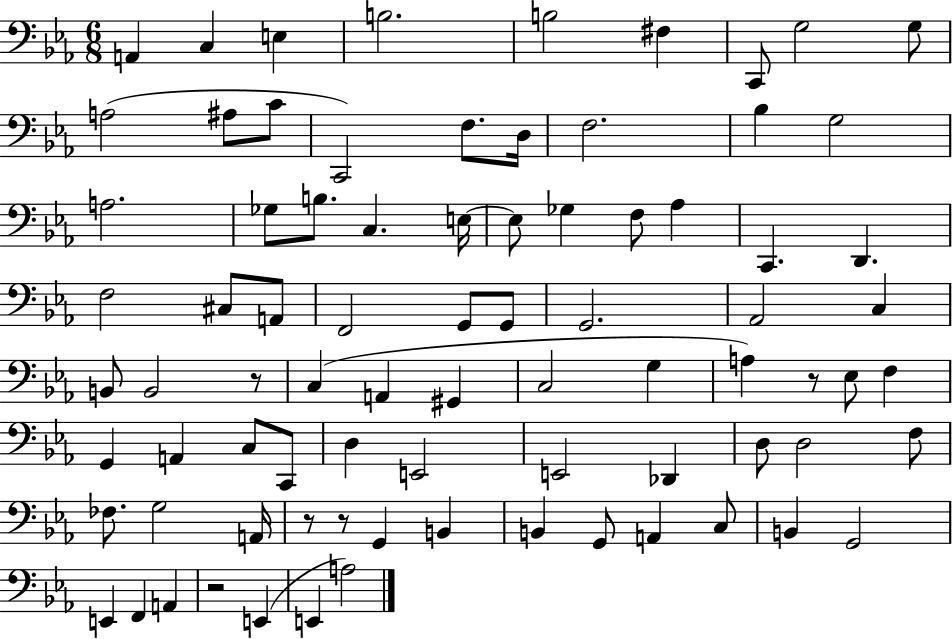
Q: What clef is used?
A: bass